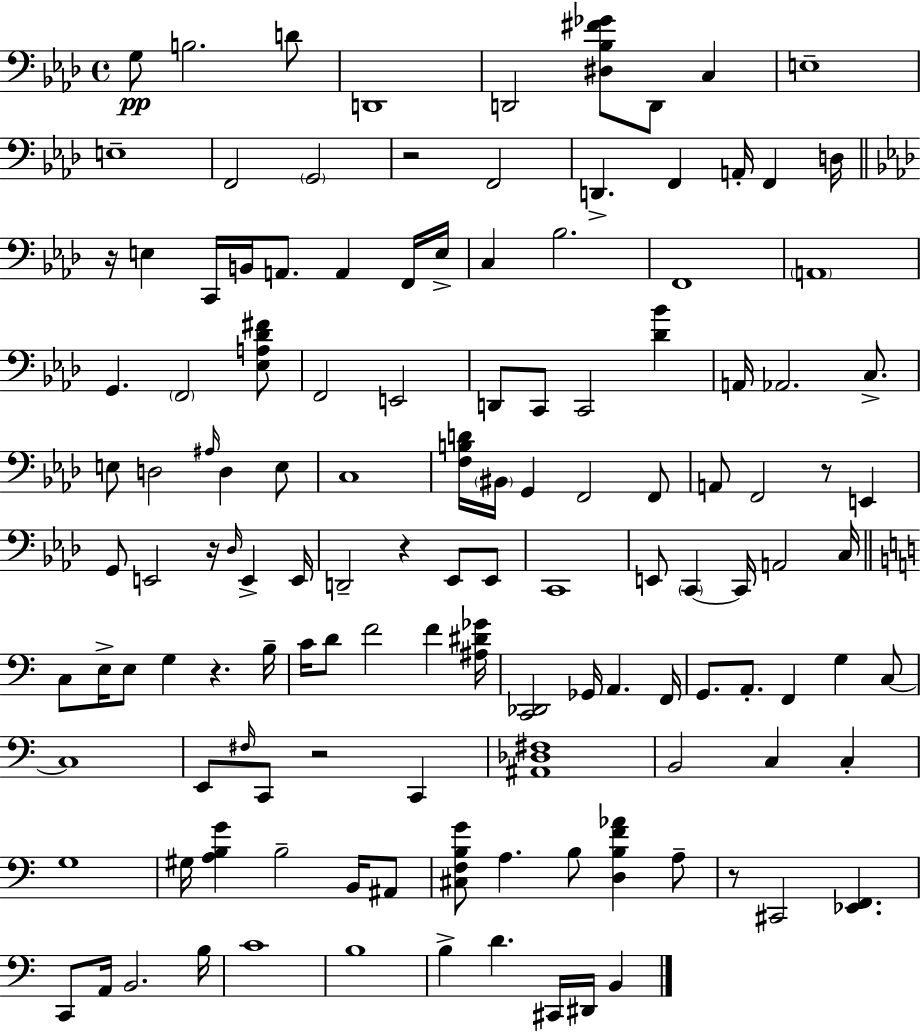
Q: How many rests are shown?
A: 8